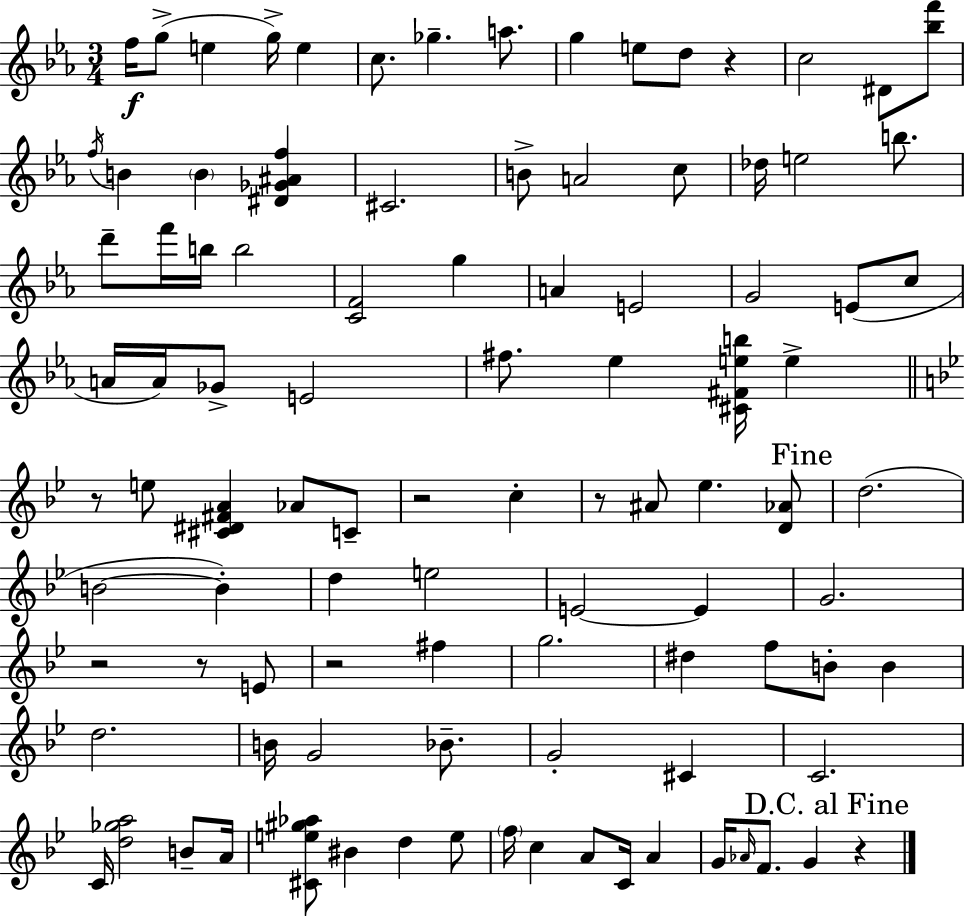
F5/s G5/e E5/q G5/s E5/q C5/e. Gb5/q. A5/e. G5/q E5/e D5/e R/q C5/h D#4/e [Bb5,F6]/e {F5/s} B4/q B4/q [D#4,Gb4,A#4,F5]/q C#4/h. B4/e A4/h C5/e Db5/s E5/h B5/e. D6/e F6/s B5/s B5/h [C4,F4]/h G5/q A4/q E4/h G4/h E4/e C5/e A4/s A4/s Gb4/e E4/h F#5/e. Eb5/q [C#4,F#4,E5,B5]/s E5/q R/e E5/e [C#4,D#4,F#4,A4]/q Ab4/e C4/e R/h C5/q R/e A#4/e Eb5/q. [D4,Ab4]/e D5/h. B4/h B4/q D5/q E5/h E4/h E4/q G4/h. R/h R/e E4/e R/h F#5/q G5/h. D#5/q F5/e B4/e B4/q D5/h. B4/s G4/h Bb4/e. G4/h C#4/q C4/h. C4/s [D5,Gb5,A5]/h B4/e A4/s [C#4,E5,G#5,Ab5]/e B#4/q D5/q E5/e F5/s C5/q A4/e C4/s A4/q G4/s {Ab4/s} F4/e. G4/q R/q